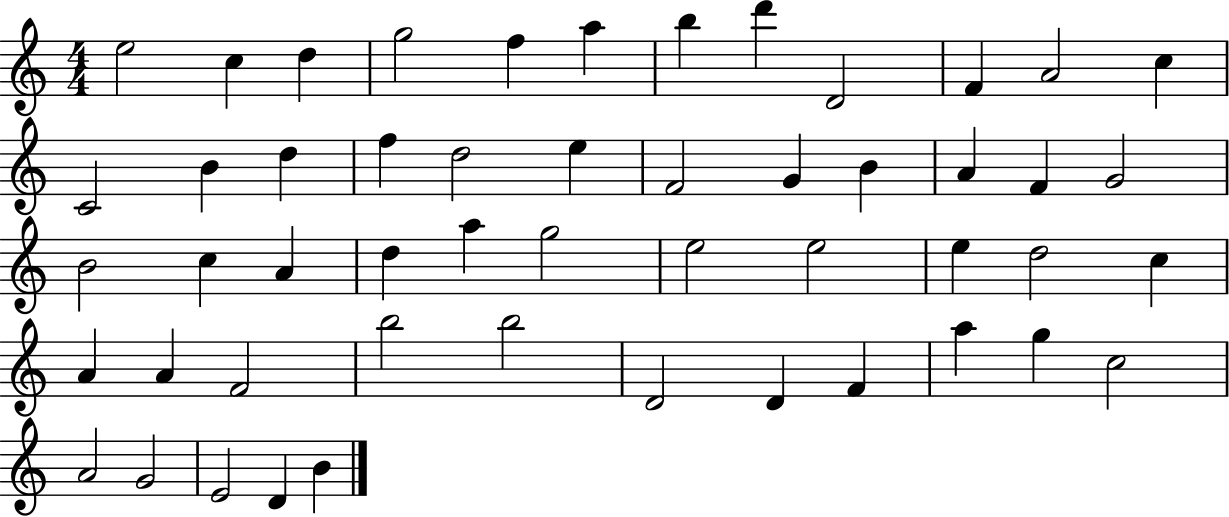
X:1
T:
M:4/4
L:1/8
K:C
e4 c2 d2 | g4 f2 a2 | b2 d'2 D4 | F2 A4 c2 |
C4 B2 d2 | f2 d4 e2 | F4 G2 B2 | A2 F2 G4 |
B4 c2 A2 | d2 a2 g4 | e4 e4 | e2 d4 c2 |
A2 A2 F4 | b4 b4 | D4 D2 F2 | a2 g2 c4 |
A4 G4 | E4 D2 B2 |]